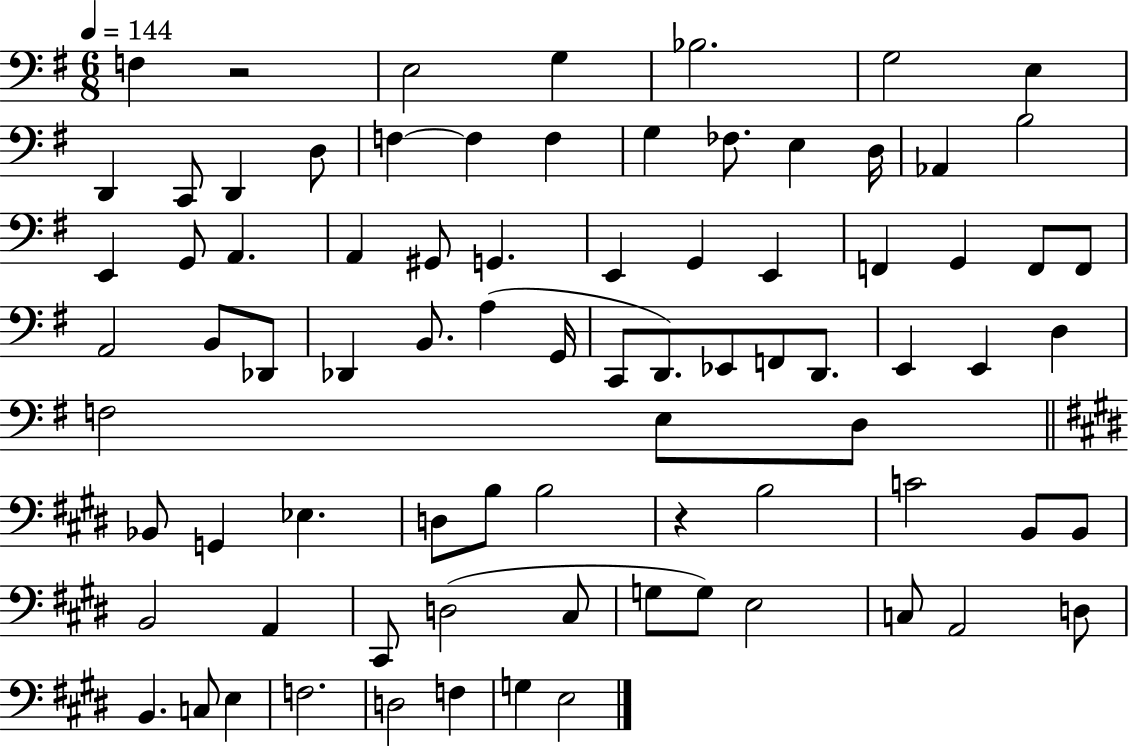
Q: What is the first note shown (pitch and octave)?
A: F3